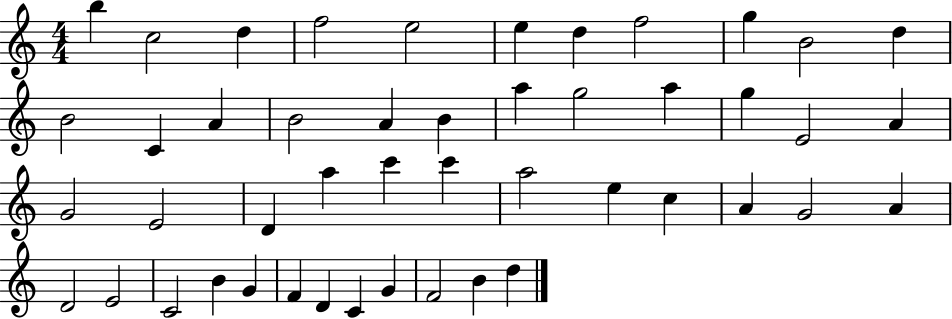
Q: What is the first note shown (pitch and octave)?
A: B5